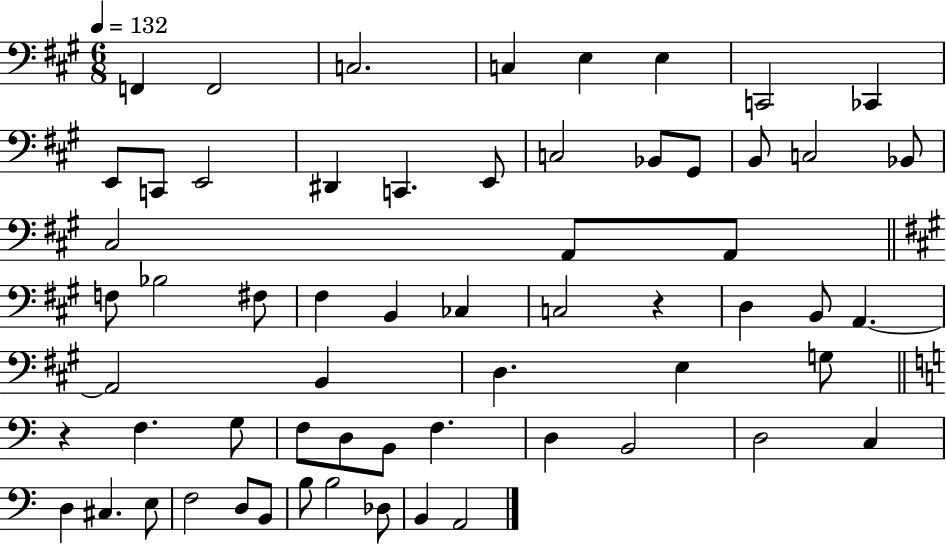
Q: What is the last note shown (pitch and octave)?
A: A2